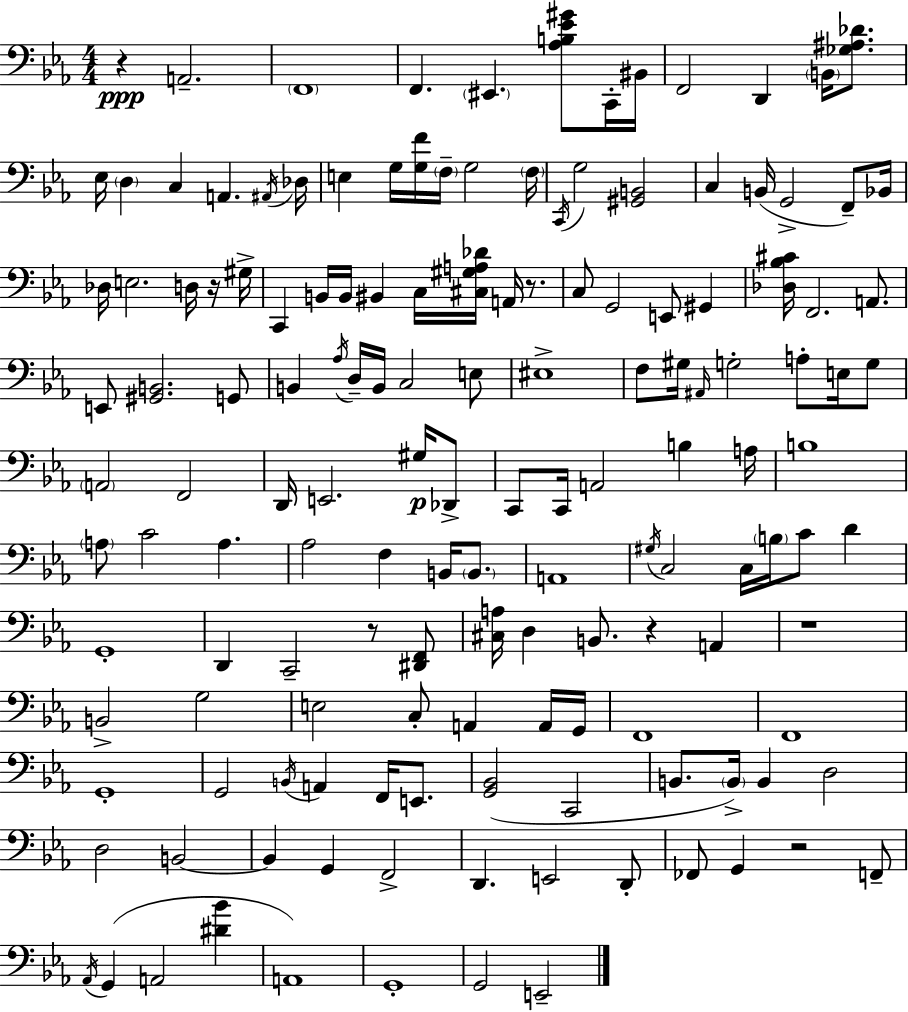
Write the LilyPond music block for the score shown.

{
  \clef bass
  \numericTimeSignature
  \time 4/4
  \key c \minor
  r4\ppp a,2.-- | \parenthesize f,1 | f,4. \parenthesize eis,4. <aes b ees' gis'>8 c,16-. bis,16 | f,2 d,4 \parenthesize b,16 <ges ais des'>8. | \break ees16 \parenthesize d4 c4 a,4. \acciaccatura { ais,16 } des16 | e4 g16 <g f'>16 \parenthesize f16-- g2 \parenthesize f16 | \acciaccatura { c,16 } g2 <gis, b,>2 | c4 b,16( g,2-> f,8--) bes,16 | \break des16 e2. d16 r16 gis16-> | c,4 b,16 b,16 bis,4 c16 <cis gis a des'>16 a,16 r8. | c8 g,2 e,8 gis,4 | <des bes cis'>16 f,2. a,8. | \break e,8 <gis, b,>2. g,8 | b,4 \acciaccatura { aes16 } d16-- b,16 c2 e8 | eis1-> | f8 gis16 \grace { ais,16 } g2-. a8-. e16 g8 | \break \parenthesize a,2 f,2 | d,16 e,2. gis16\p des,8-> | c,8 c,16 a,2 b4 a16 | b1 | \break \parenthesize a8 c'2 a4. | aes2 f4 b,16 \parenthesize b,8. | a,1 | \acciaccatura { gis16 } c2 c16 \parenthesize b16 c'8 d'4 | \break g,1-. | d,4 c,2-- r8 <dis, f,>8 | <cis a>16 d4 b,8. r4 a,4 | r1 | \break b,2-> g2 | e2 c8-. a,4 a,16 g,16 | f,1 | f,1 | \break g,1-. | g,2 \acciaccatura { b,16 } a,4 f,16 e,8. | <g, bes,>2( c,2 | b,8. \parenthesize b,16->) b,4 d2 | \break d2 b,2~ | b,4 g,4 f,2-> | d,4. e,2 d,8-. | fes,8 g,4 r2 f,8-- | \break \acciaccatura { aes,16 } g,4( a,2 <dis' bes'>4 | a,1) | g,1-. | g,2 e,2-- | \break \bar "|."
}